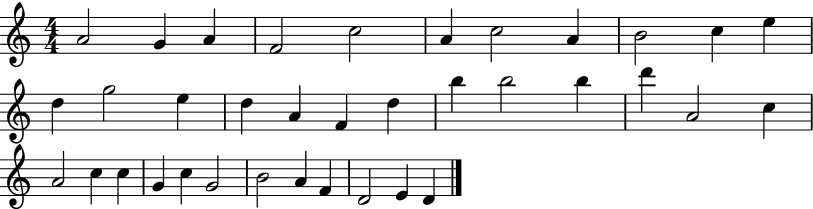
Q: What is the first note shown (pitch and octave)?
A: A4